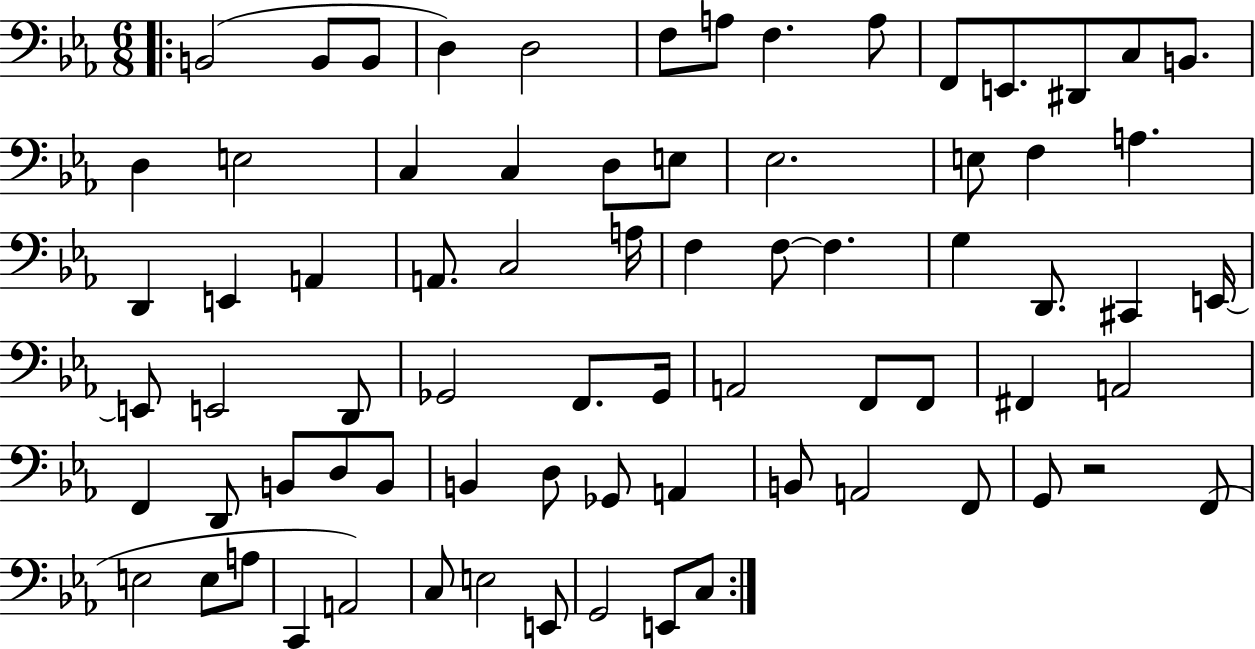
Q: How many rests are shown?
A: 1